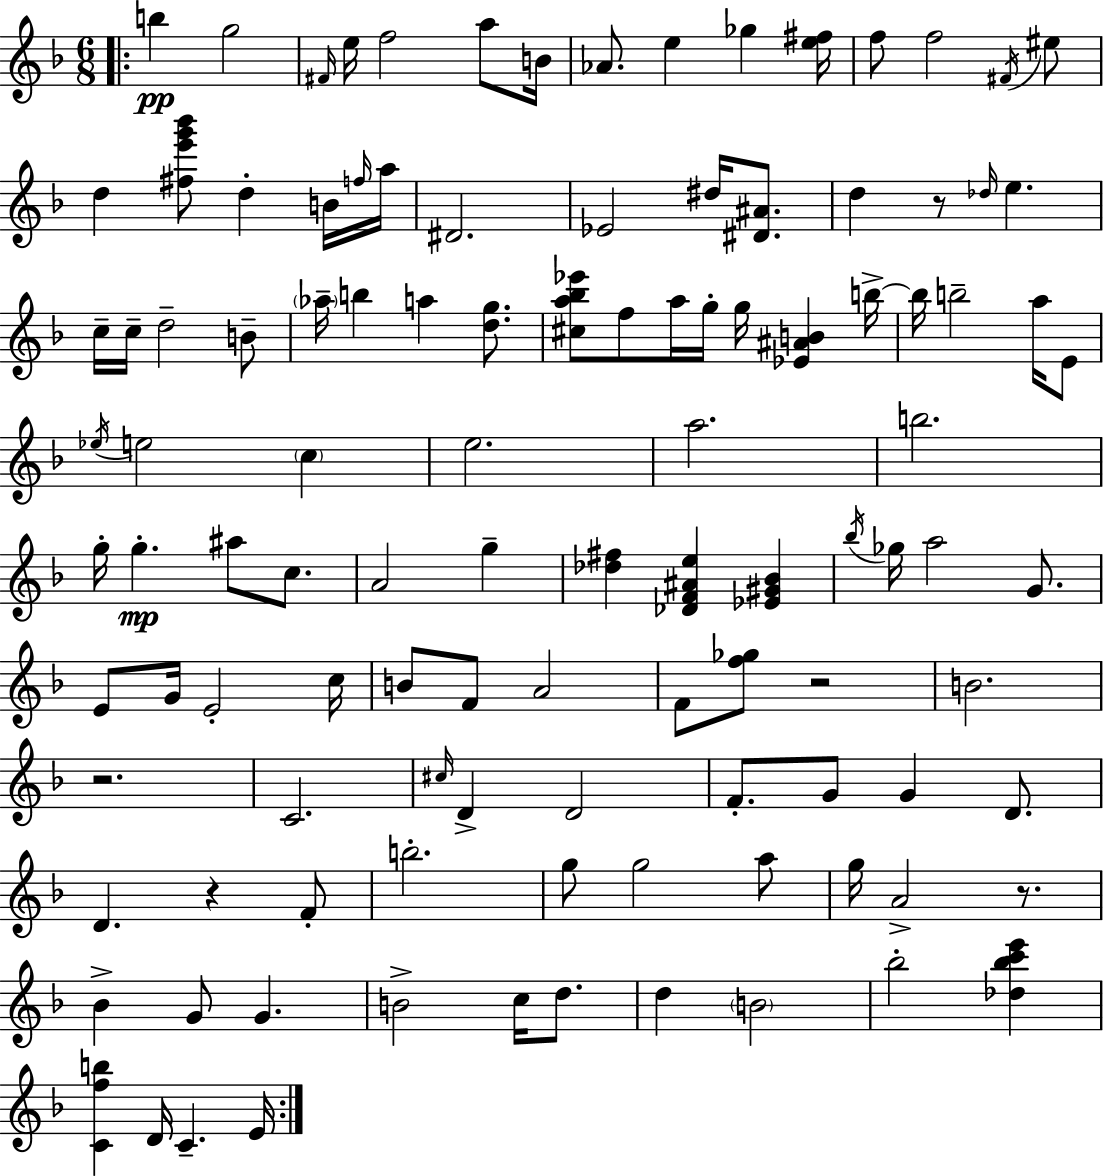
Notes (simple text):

B5/q G5/h {F#4/s} E5/s F5/h A5/e B4/s Ab4/e. E5/q Gb5/q [E5,F#5]/s F5/e F5/h {F#4/s} E#5/e D5/q [F#5,E6,G6,Bb6]/e D5/q B4/s {F5/s} A5/s D#4/h. Eb4/h D#5/s [D#4,A#4]/e. D5/q R/e {Db5/s} E5/q. C5/s C5/s D5/h B4/e Ab5/s B5/q A5/q [D5,G5]/e. [C#5,A5,Bb5,Eb6]/e F5/e A5/s G5/s G5/s [Eb4,A#4,B4]/q B5/s B5/s B5/h A5/s E4/e {Eb5/s} E5/h C5/q E5/h. A5/h. B5/h. G5/s G5/q. A#5/e C5/e. A4/h G5/q [Db5,F#5]/q [Db4,F4,A#4,E5]/q [Eb4,G#4,Bb4]/q {Bb5/s} Gb5/s A5/h G4/e. E4/e G4/s E4/h C5/s B4/e F4/e A4/h F4/e [F5,Gb5]/e R/h B4/h. R/h. C4/h. {C#5/s} D4/q D4/h F4/e. G4/e G4/q D4/e. D4/q. R/q F4/e B5/h. G5/e G5/h A5/e G5/s A4/h R/e. Bb4/q G4/e G4/q. B4/h C5/s D5/e. D5/q B4/h Bb5/h [Db5,Bb5,C6,E6]/q [C4,F5,B5]/q D4/s C4/q. E4/s